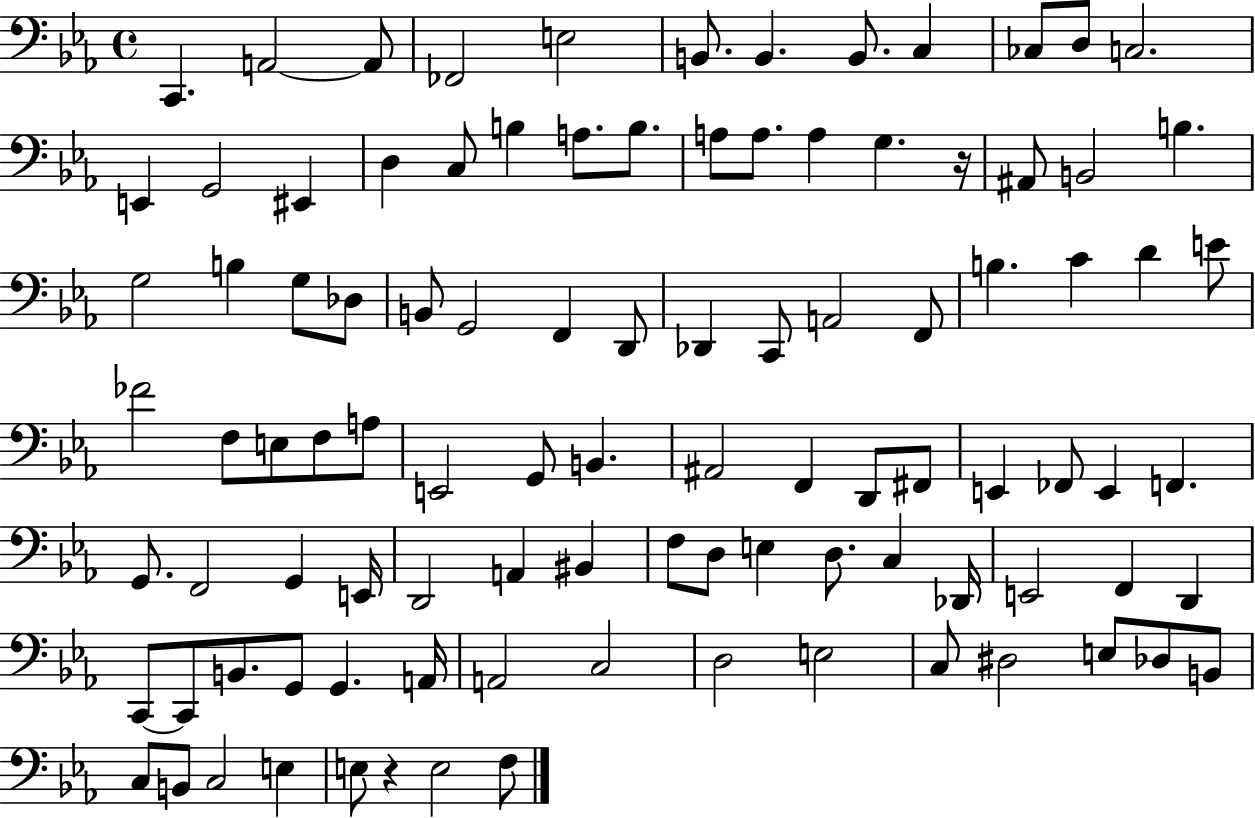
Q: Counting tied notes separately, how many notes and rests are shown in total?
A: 99